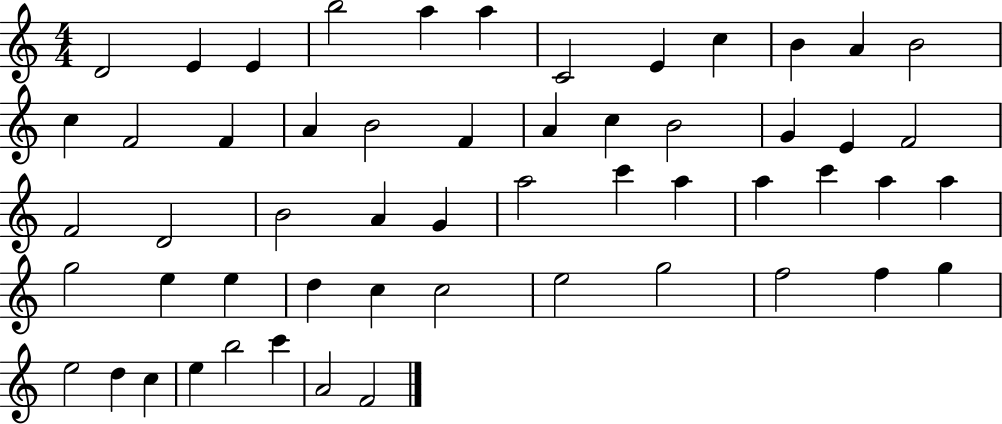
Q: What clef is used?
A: treble